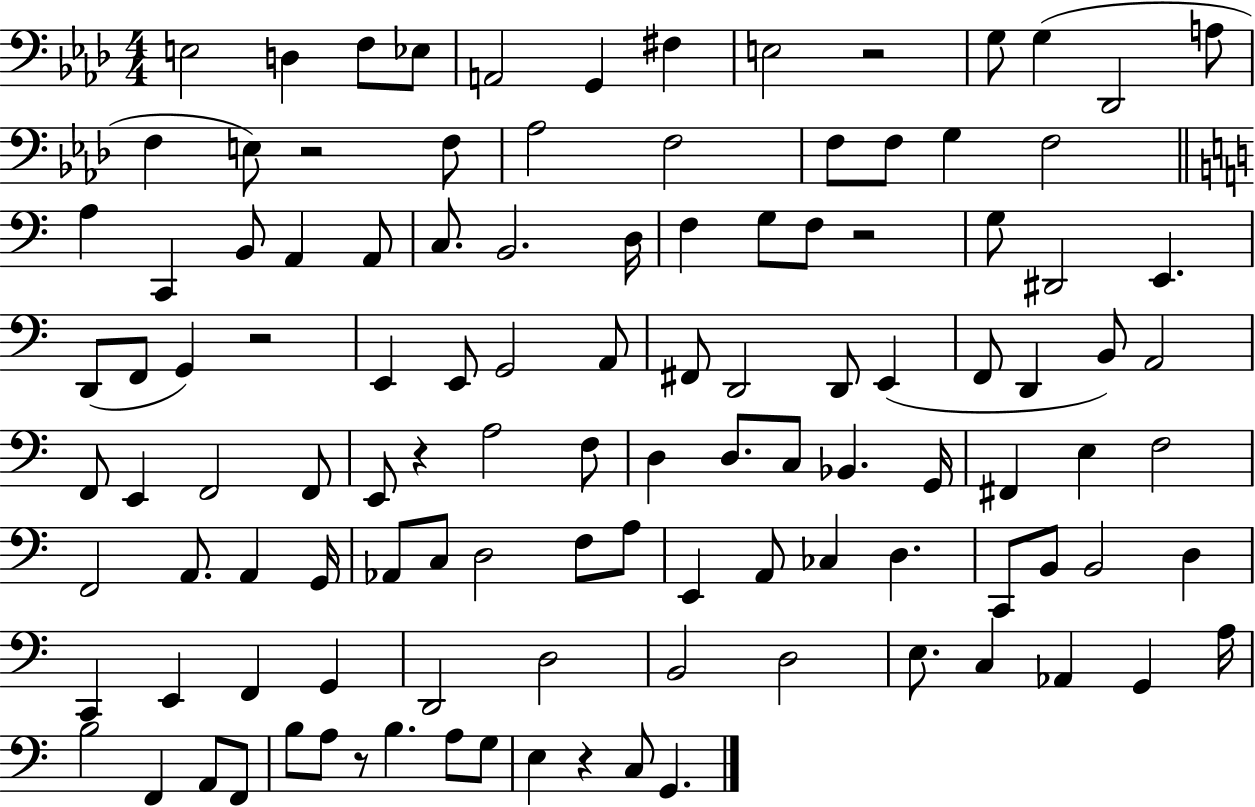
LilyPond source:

{
  \clef bass
  \numericTimeSignature
  \time 4/4
  \key aes \major
  e2 d4 f8 ees8 | a,2 g,4 fis4 | e2 r2 | g8 g4( des,2 a8 | \break f4 e8) r2 f8 | aes2 f2 | f8 f8 g4 f2 | \bar "||" \break \key c \major a4 c,4 b,8 a,4 a,8 | c8. b,2. d16 | f4 g8 f8 r2 | g8 dis,2 e,4. | \break d,8( f,8 g,4) r2 | e,4 e,8 g,2 a,8 | fis,8 d,2 d,8 e,4( | f,8 d,4 b,8) a,2 | \break f,8 e,4 f,2 f,8 | e,8 r4 a2 f8 | d4 d8. c8 bes,4. g,16 | fis,4 e4 f2 | \break f,2 a,8. a,4 g,16 | aes,8 c8 d2 f8 a8 | e,4 a,8 ces4 d4. | c,8 b,8 b,2 d4 | \break c,4 e,4 f,4 g,4 | d,2 d2 | b,2 d2 | e8. c4 aes,4 g,4 a16 | \break b2 f,4 a,8 f,8 | b8 a8 r8 b4. a8 g8 | e4 r4 c8 g,4. | \bar "|."
}